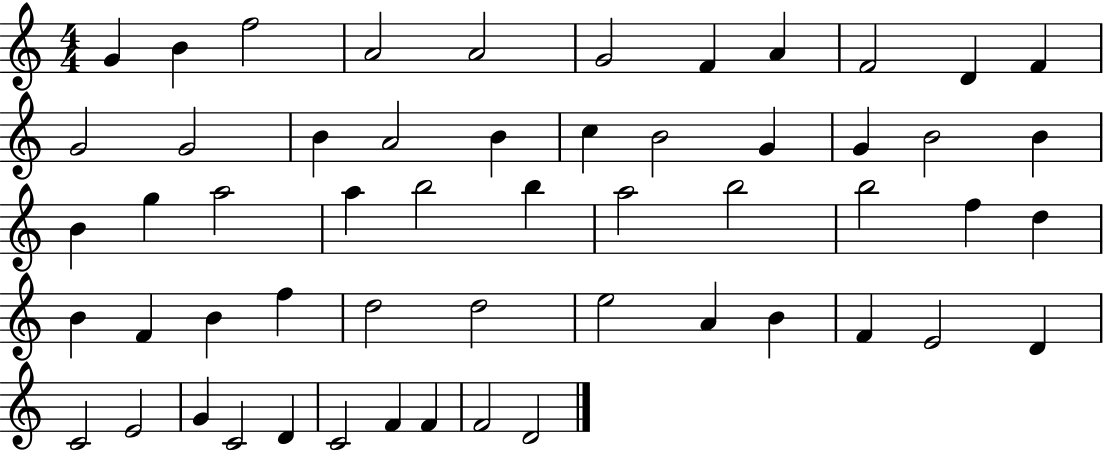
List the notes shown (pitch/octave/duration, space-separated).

G4/q B4/q F5/h A4/h A4/h G4/h F4/q A4/q F4/h D4/q F4/q G4/h G4/h B4/q A4/h B4/q C5/q B4/h G4/q G4/q B4/h B4/q B4/q G5/q A5/h A5/q B5/h B5/q A5/h B5/h B5/h F5/q D5/q B4/q F4/q B4/q F5/q D5/h D5/h E5/h A4/q B4/q F4/q E4/h D4/q C4/h E4/h G4/q C4/h D4/q C4/h F4/q F4/q F4/h D4/h